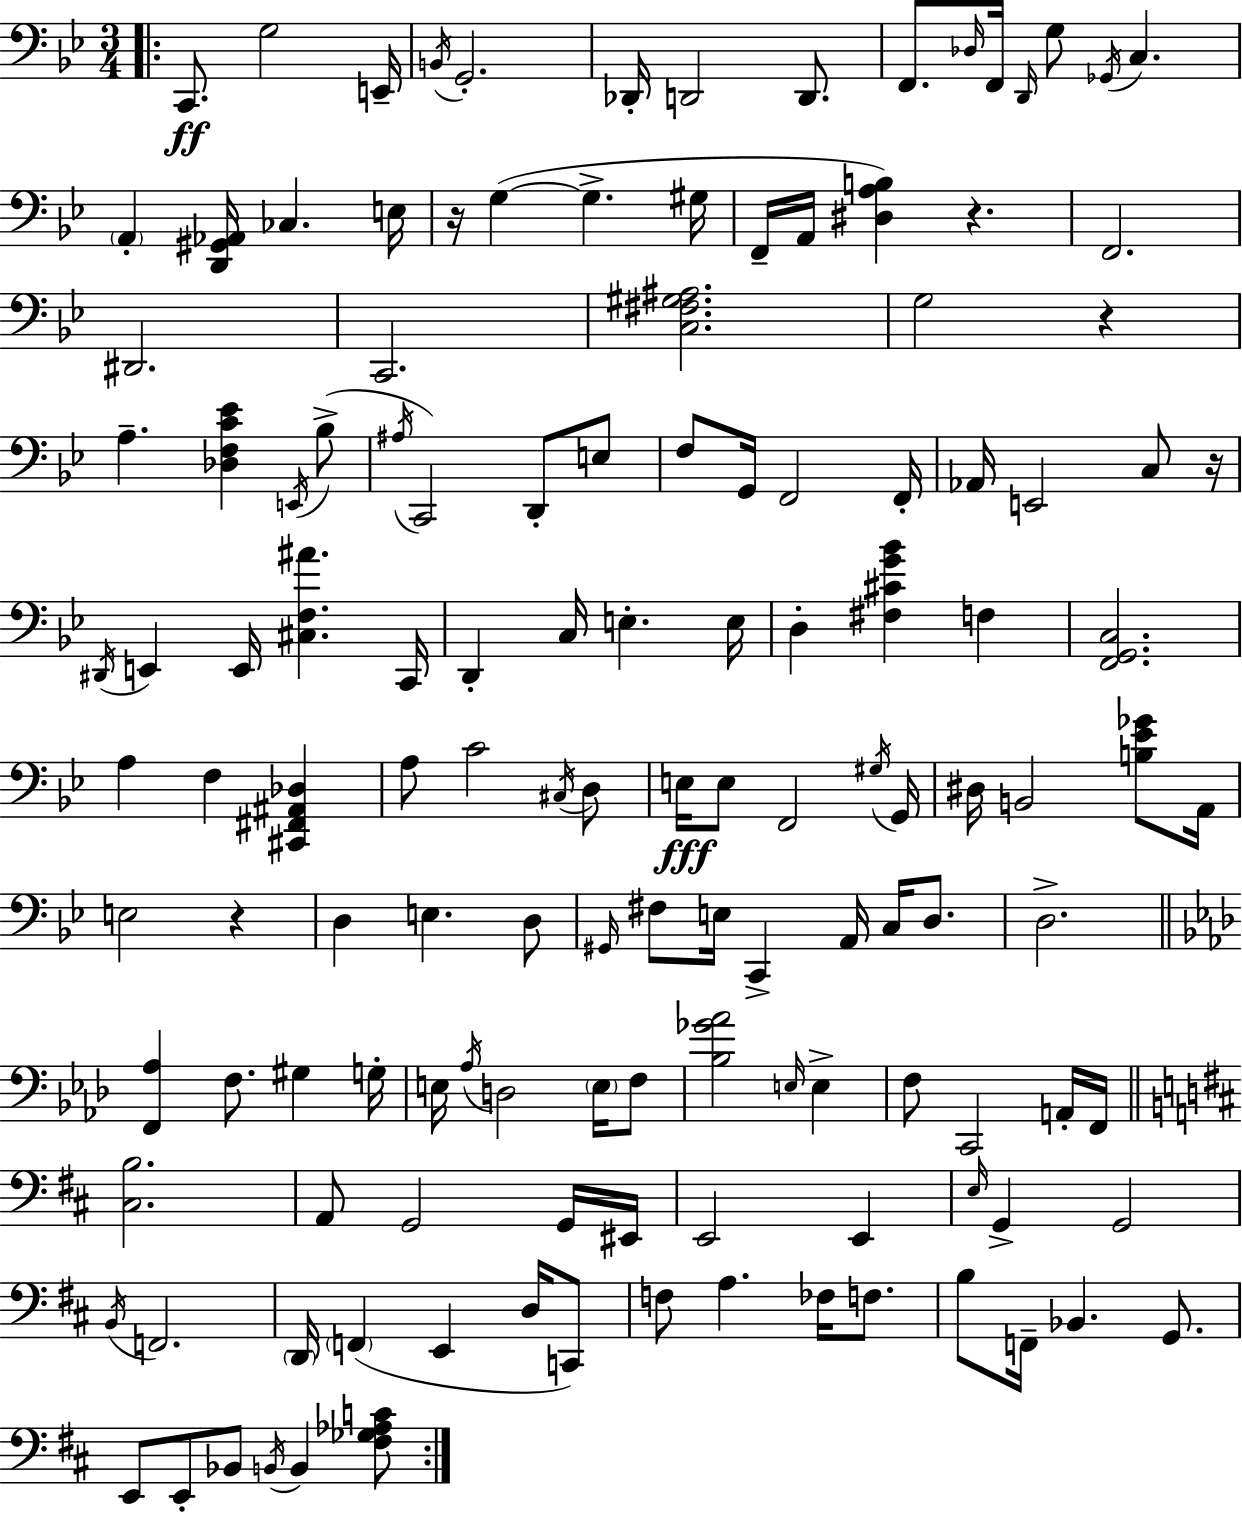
C2/e. G3/h E2/s {B2/s} G2/h. Db2/s D2/h D2/e. F2/e. {Db3/s} F2/s {D2/s} G3/e {Gb2/s} C3/q. A2/q [D2,G#2,Ab2]/s Cb3/q. E3/s R/s G3/q G3/q. G#3/s F2/s A2/s [D#3,A3,B3]/q R/q. F2/h. D#2/h. C2/h. [C3,F#3,G#3,A#3]/h. G3/h R/q A3/q. [Db3,F3,C4,Eb4]/q {E2/s} Bb3/e {A#3/s} C2/h D2/e E3/e F3/e G2/s F2/h F2/s Ab2/s E2/h C3/e R/s {D#2/s} E2/q E2/s [C#3,F3,A#4]/q. C2/s D2/q C3/s E3/q. E3/s D3/q [F#3,C#4,G4,Bb4]/q F3/q [F2,G2,C3]/h. A3/q F3/q [C#2,F#2,A#2,Db3]/q A3/e C4/h {C#3/s} D3/e E3/s E3/e F2/h {G#3/s} G2/s D#3/s B2/h [B3,Eb4,Gb4]/e A2/s E3/h R/q D3/q E3/q. D3/e {G#2/s} F#3/e E3/s C2/q A2/s C3/s D3/e. D3/h. [F2,Ab3]/q F3/e. G#3/q G3/s E3/s {Ab3/s} D3/h E3/s F3/e [Bb3,Gb4,Ab4]/h {E3/s} E3/q F3/e C2/h A2/s F2/s [C#3,B3]/h. A2/e G2/h G2/s E#2/s E2/h E2/q {E3/s} G2/q G2/h {B2/s} F2/h. D2/s F2/q E2/q D3/s C2/e F3/e A3/q. Fb3/s F3/e. B3/e F2/s Bb2/q. G2/e. E2/e E2/e Bb2/e {B2/s} B2/q [F#3,Gb3,Ab3,C4]/e